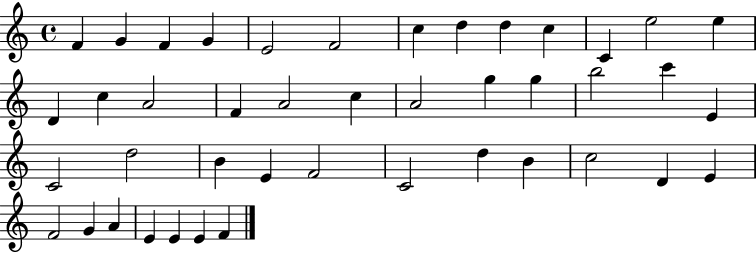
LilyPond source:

{
  \clef treble
  \time 4/4
  \defaultTimeSignature
  \key c \major
  f'4 g'4 f'4 g'4 | e'2 f'2 | c''4 d''4 d''4 c''4 | c'4 e''2 e''4 | \break d'4 c''4 a'2 | f'4 a'2 c''4 | a'2 g''4 g''4 | b''2 c'''4 e'4 | \break c'2 d''2 | b'4 e'4 f'2 | c'2 d''4 b'4 | c''2 d'4 e'4 | \break f'2 g'4 a'4 | e'4 e'4 e'4 f'4 | \bar "|."
}